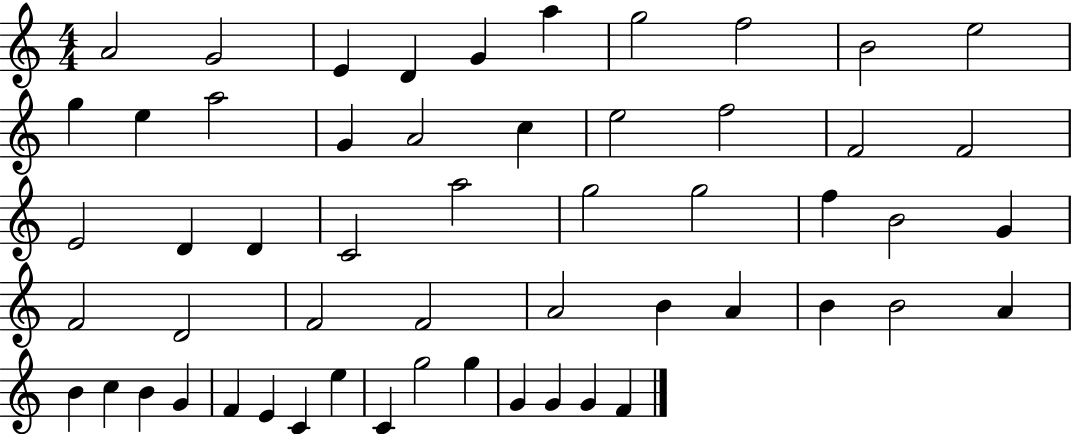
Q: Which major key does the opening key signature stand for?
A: C major